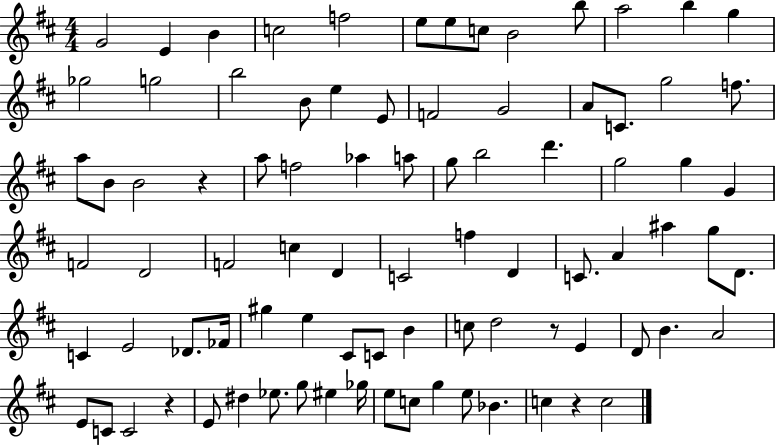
G4/h E4/q B4/q C5/h F5/h E5/e E5/e C5/e B4/h B5/e A5/h B5/q G5/q Gb5/h G5/h B5/h B4/e E5/q E4/e F4/h G4/h A4/e C4/e. G5/h F5/e. A5/e B4/e B4/h R/q A5/e F5/h Ab5/q A5/e G5/e B5/h D6/q. G5/h G5/q G4/q F4/h D4/h F4/h C5/q D4/q C4/h F5/q D4/q C4/e. A4/q A#5/q G5/e D4/e. C4/q E4/h Db4/e. Fb4/s G#5/q E5/q C#4/e C4/e B4/q C5/e D5/h R/e E4/q D4/e B4/q. A4/h E4/e C4/e C4/h R/q E4/e D#5/q Eb5/e. G5/e E#5/q Gb5/s E5/e C5/e G5/q E5/e Bb4/q. C5/q R/q C5/h